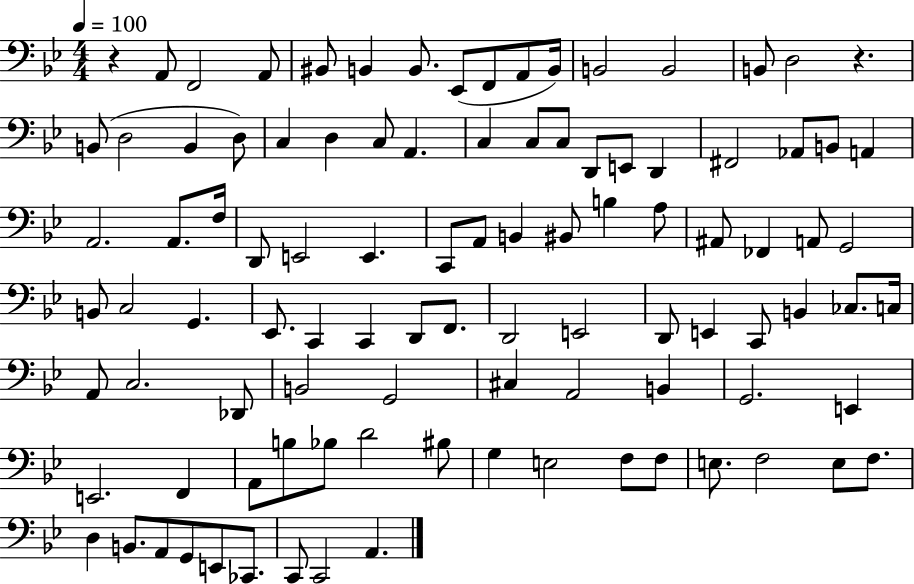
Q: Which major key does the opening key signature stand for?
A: Bb major